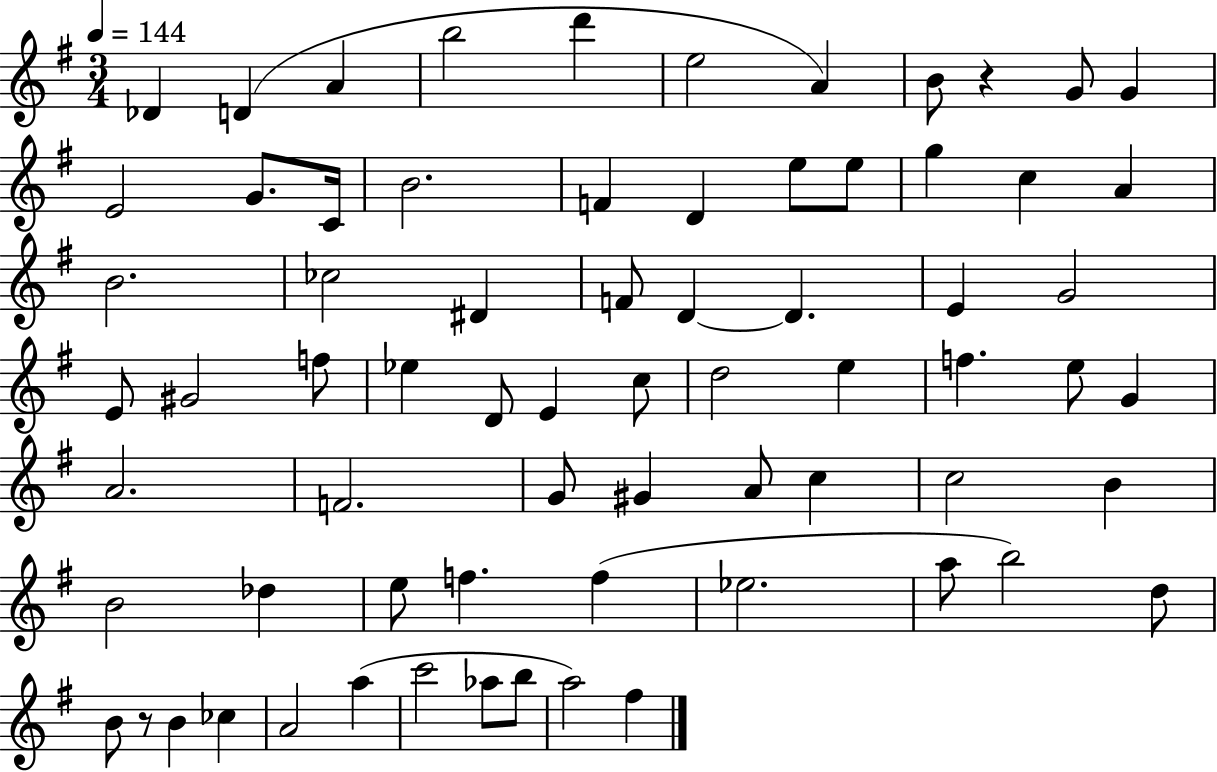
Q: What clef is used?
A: treble